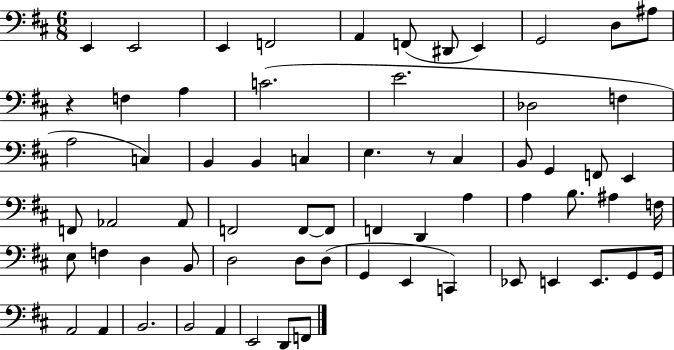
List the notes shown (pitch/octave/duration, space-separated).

E2/q E2/h E2/q F2/h A2/q F2/e D#2/e E2/q G2/h D3/e A#3/e R/q F3/q A3/q C4/h. E4/h. Db3/h F3/q A3/h C3/q B2/q B2/q C3/q E3/q. R/e C#3/q B2/e G2/q F2/e E2/q F2/e Ab2/h Ab2/e F2/h F2/e F2/e F2/q D2/q A3/q A3/q B3/e. A#3/q F3/s E3/e F3/q D3/q B2/e D3/h D3/e D3/e G2/q E2/q C2/q Eb2/e E2/q E2/e. G2/e G2/s A2/h A2/q B2/h. B2/h A2/q E2/h D2/e F2/e